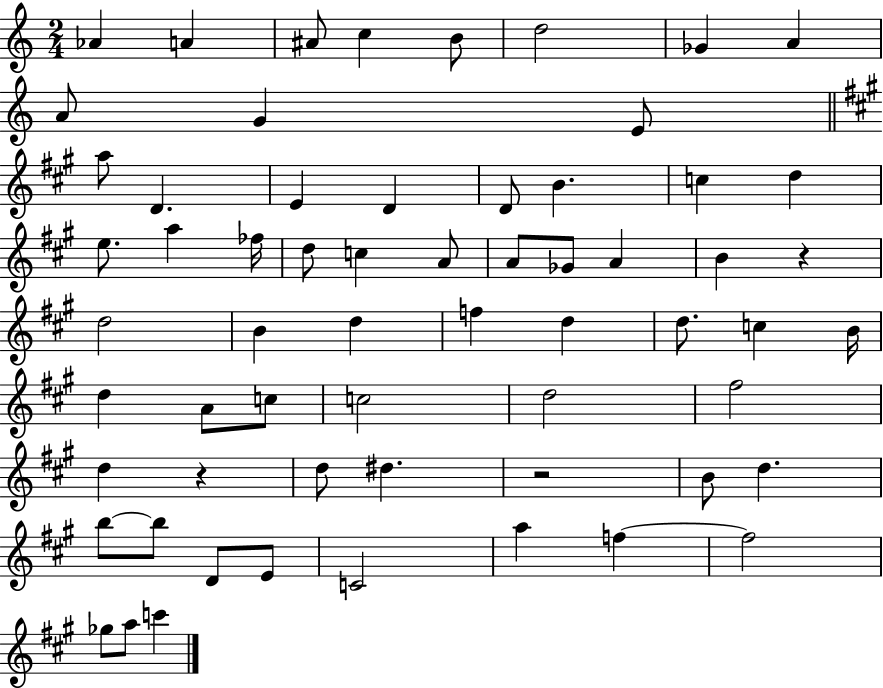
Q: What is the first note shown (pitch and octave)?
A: Ab4